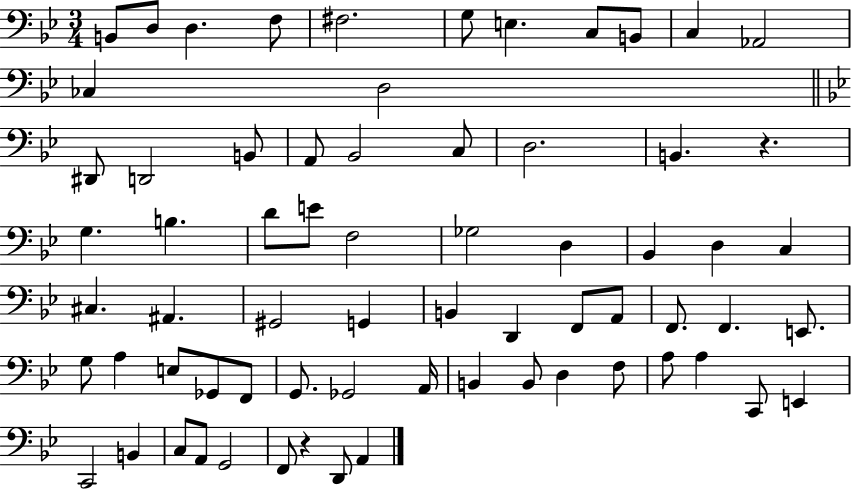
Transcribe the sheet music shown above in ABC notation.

X:1
T:
M:3/4
L:1/8
K:Bb clef=bass
=B,, D, D,3 F, | ^F,6 | G, =E,3 C, =B,, | C,2 _A,,4 |
_C,2 D,4 ||
K:Bb clef=bass
^D,, =D,,4 =B,, | A,, B,,4 C, | D,6 | =B,,3 z3 |
G,3 =B,3 | D =E F,4 | _G,4 D,2 | B,,2 D,2 C,2 |
^C,3 ^A,,3 | ^G,,4 =G,,2 | =B,,2 D,,2 F,, A,, | F,,3/2 F,,3 =E,,3/2 |
G, A,2 =E, _G,, F,, | G,,3/2 _G,,4 A,,/2 | =B,,2 =B,, D,2 F, | A, A,2 C,, =E,,2 |
C,,4 =B,,2 | C, A,, G,,4 | F,, z2 D,, A,,2 |]